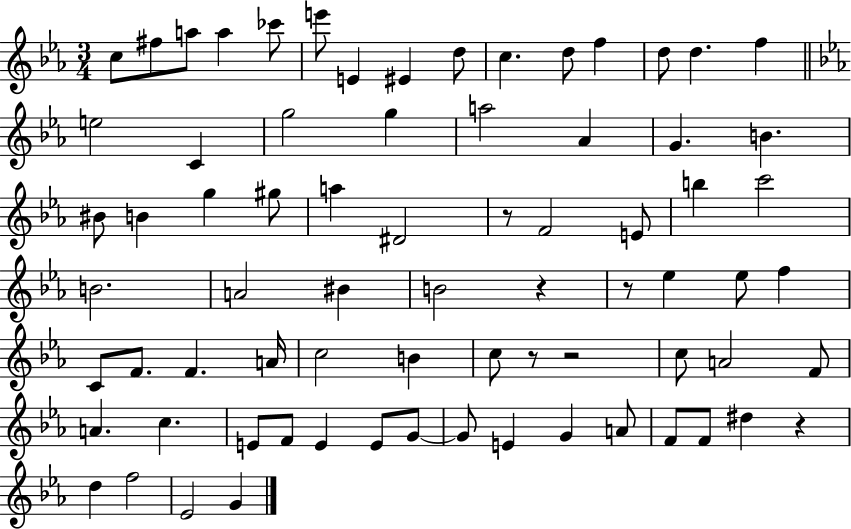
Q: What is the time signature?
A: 3/4